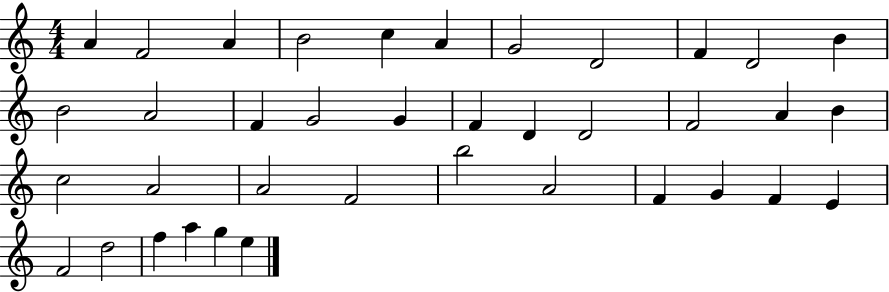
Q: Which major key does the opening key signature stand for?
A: C major